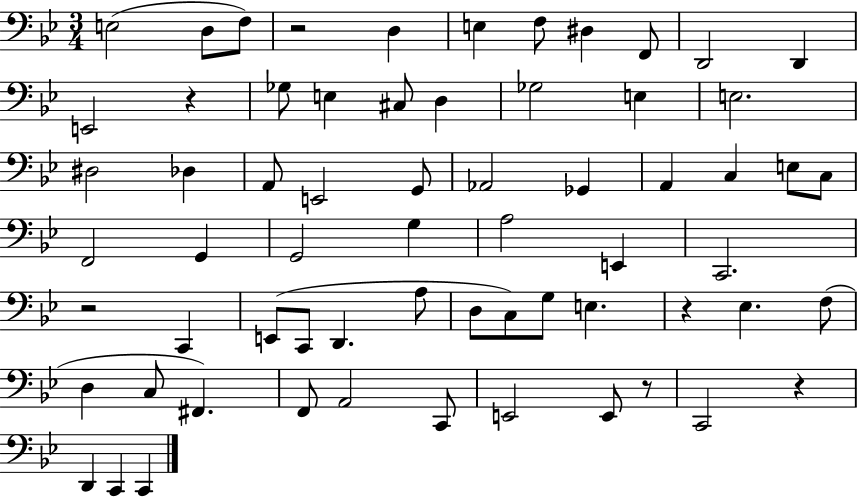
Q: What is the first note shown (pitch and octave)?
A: E3